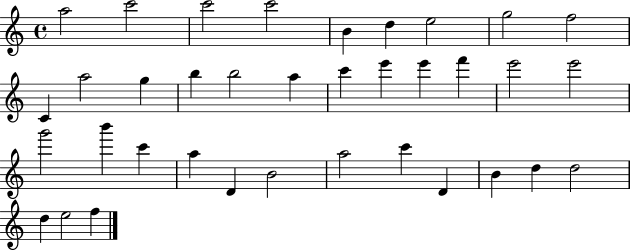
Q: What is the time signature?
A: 4/4